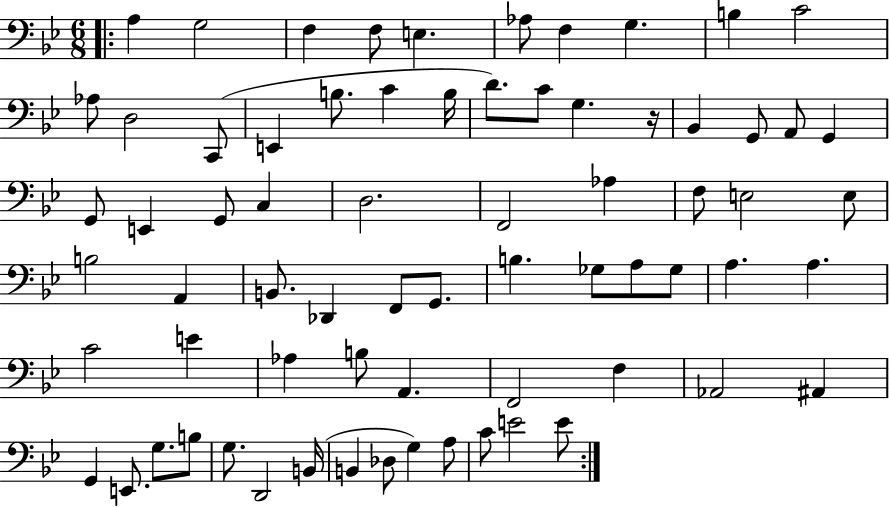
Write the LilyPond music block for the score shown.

{
  \clef bass
  \numericTimeSignature
  \time 6/8
  \key bes \major
  \repeat volta 2 { \bar ".|:" a4 g2 | f4 f8 e4. | aes8 f4 g4. | b4 c'2 | \break aes8 d2 c,8( | e,4 b8. c'4 b16 | d'8.) c'8 g4. r16 | bes,4 g,8 a,8 g,4 | \break g,8 e,4 g,8 c4 | d2. | f,2 aes4 | f8 e2 e8 | \break b2 a,4 | b,8. des,4 f,8 g,8. | b4. ges8 a8 ges8 | a4. a4. | \break c'2 e'4 | aes4 b8 a,4. | f,2 f4 | aes,2 ais,4 | \break g,4 e,8. g8. b8 | g8. d,2 b,16( | b,4 des8 g4) a8 | c'8 e'2 e'8 | \break }
}